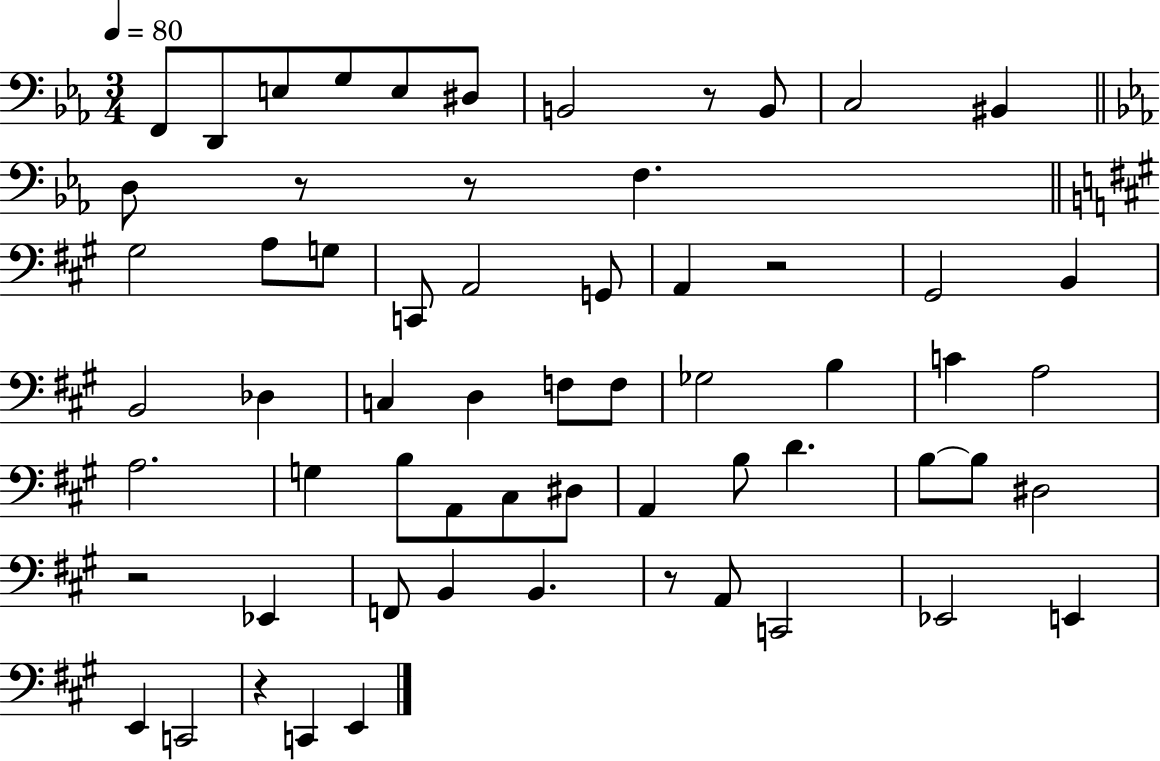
F2/e D2/e E3/e G3/e E3/e D#3/e B2/h R/e B2/e C3/h B#2/q D3/e R/e R/e F3/q. G#3/h A3/e G3/e C2/e A2/h G2/e A2/q R/h G#2/h B2/q B2/h Db3/q C3/q D3/q F3/e F3/e Gb3/h B3/q C4/q A3/h A3/h. G3/q B3/e A2/e C#3/e D#3/e A2/q B3/e D4/q. B3/e B3/e D#3/h R/h Eb2/q F2/e B2/q B2/q. R/e A2/e C2/h Eb2/h E2/q E2/q C2/h R/q C2/q E2/q